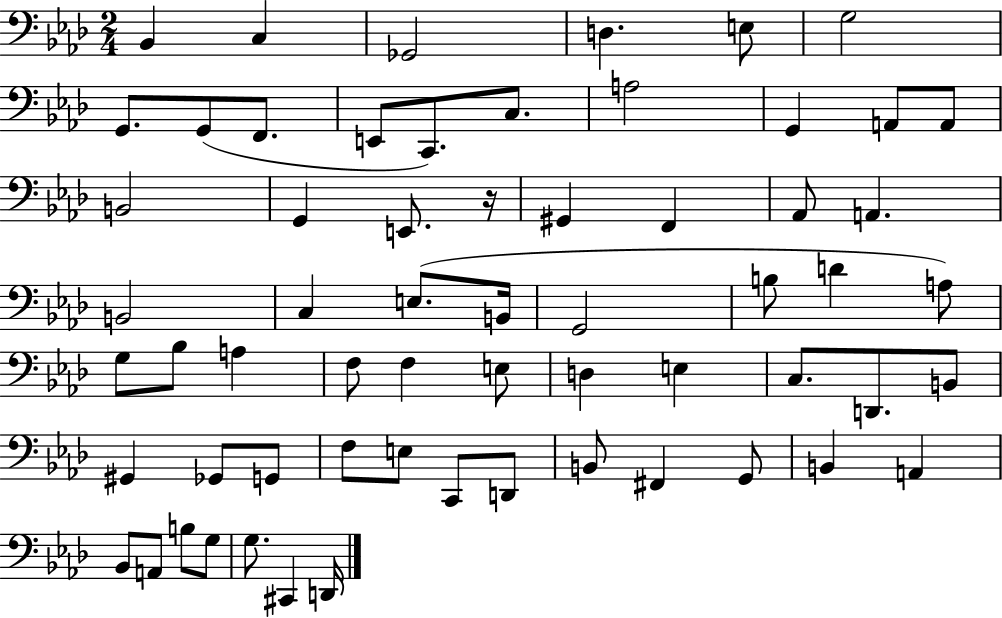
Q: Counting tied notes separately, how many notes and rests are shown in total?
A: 62